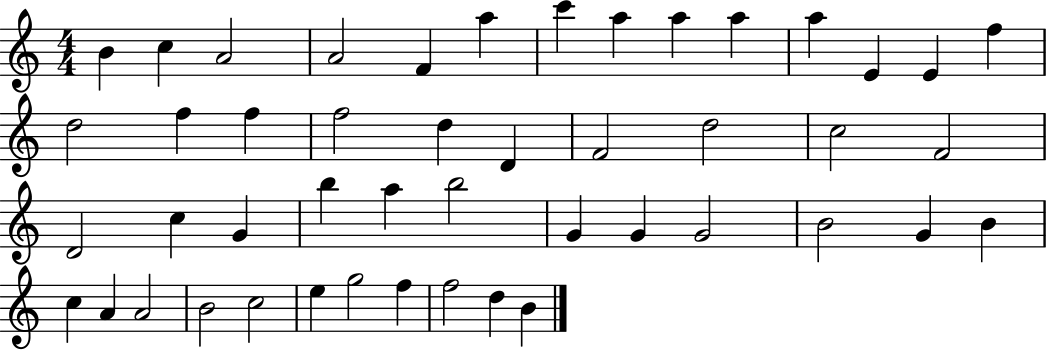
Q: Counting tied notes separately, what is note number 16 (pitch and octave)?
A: F5